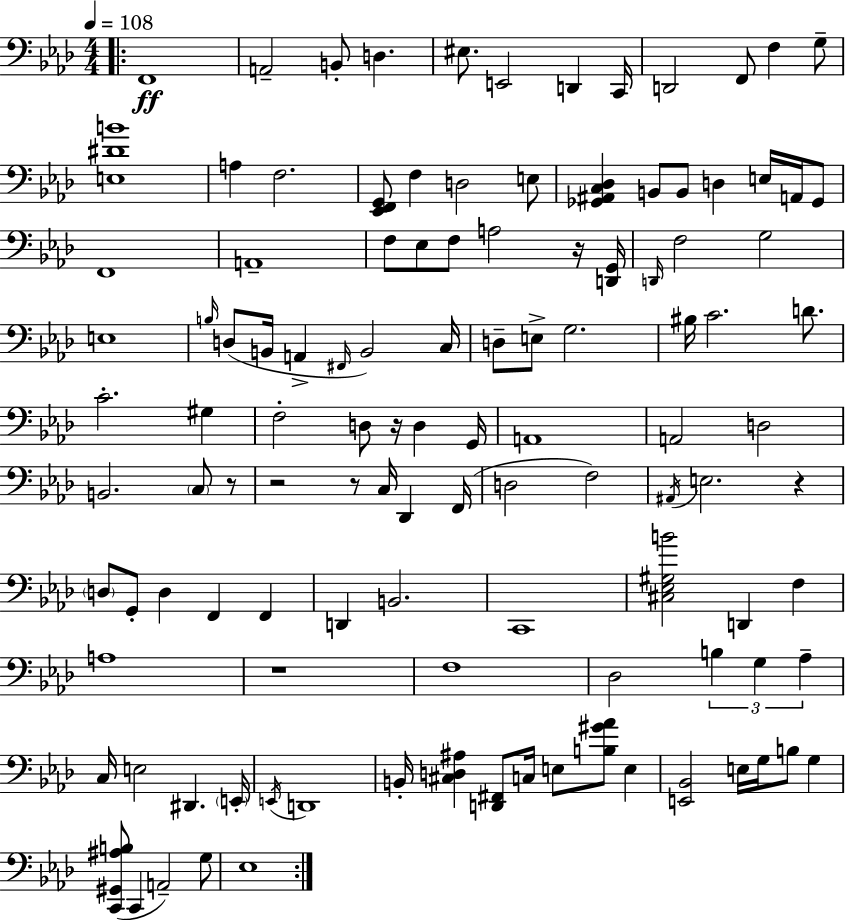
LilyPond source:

{
  \clef bass
  \numericTimeSignature
  \time 4/4
  \key f \minor
  \tempo 4 = 108
  \repeat volta 2 { \bar ".|:" f,1\ff | a,2-- b,8-. d4. | eis8. e,2 d,4 c,16 | d,2 f,8 f4 g8-- | \break <e dis' b'>1 | a4 f2. | <ees, f, g,>8 f4 d2 e8 | <ges, ais, c des>4 b,8 b,8 d4 e16 a,16 ges,8 | \break f,1 | a,1-- | f8 ees8 f8 a2 r16 <d, g,>16 | \grace { d,16 } f2 g2 | \break e1 | \grace { b16 }( d8 b,16 a,4-> \grace { fis,16 } b,2) c16 | d8-- e8-> g2. | bis16 c'2. d'8. | \break c'2.-. gis4 | f2-. d8 r16 d4 g,16 | a,1 | a,2 d2 | \break b,2. \parenthesize c8 r8 | r2 r8 c16 des,4 f,16( | d2 f2) | \acciaccatura { ais,16 } e2. r4 | \break \parenthesize d8 g,8-. d4 f,4 f,4 | d,4 b,2. | c,1 | <cis ees gis b'>2 d,4 f4 | \break a1 | r1 | f1 | des2 \tuplet 3/2 { b4 g4 aes4-- } | \break c16 e2 dis,4. \parenthesize e,16-. | \acciaccatura { e,16 } d,1 | b,16-. <cis d ais>4 <d, fis,>8 c16 e8 <b gis' aes'>8 e4 | <e, bes,>2 e16 g16 b8 g4 | \break <c, gis, ais b>8( c,4 a,2--) g8 | ees1 | }
}